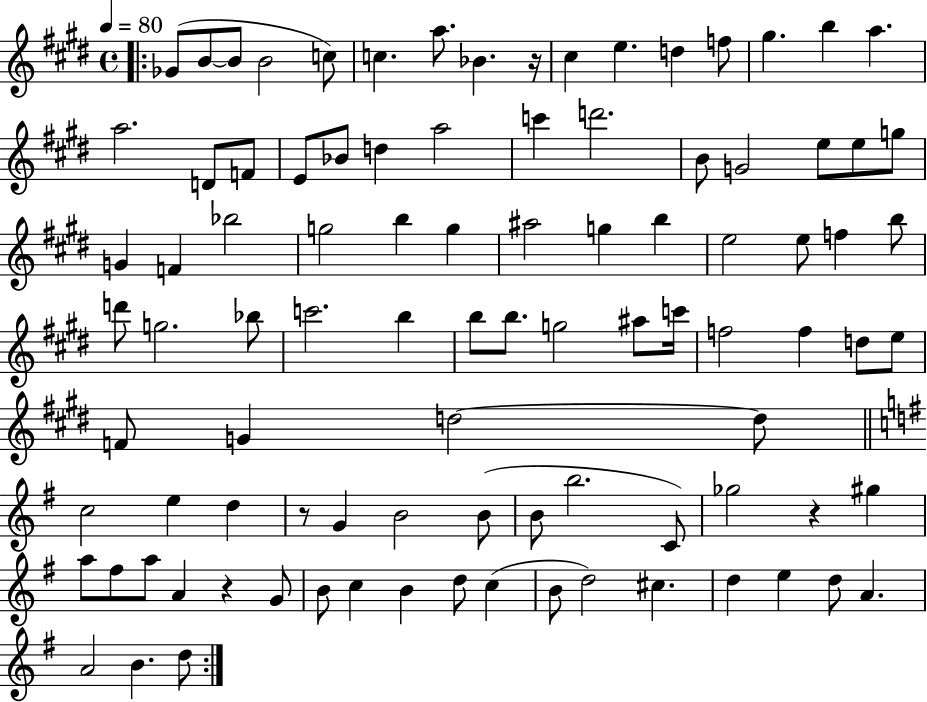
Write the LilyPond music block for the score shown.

{
  \clef treble
  \time 4/4
  \defaultTimeSignature
  \key e \major
  \tempo 4 = 80
  \repeat volta 2 { \bar ".|:" ges'8( b'8~ b'8 b'2 c''8) | c''4. a''8. bes'4. r16 | cis''4 e''4. d''4 f''8 | gis''4. b''4 a''4. | \break a''2. d'8 f'8 | e'8 bes'8 d''4 a''2 | c'''4 d'''2. | b'8 g'2 e''8 e''8 g''8 | \break g'4 f'4 bes''2 | g''2 b''4 g''4 | ais''2 g''4 b''4 | e''2 e''8 f''4 b''8 | \break d'''8 g''2. bes''8 | c'''2. b''4 | b''8 b''8. g''2 ais''8 c'''16 | f''2 f''4 d''8 e''8 | \break f'8 g'4 d''2~ d''8 | \bar "||" \break \key e \minor c''2 e''4 d''4 | r8 g'4 b'2 b'8( | b'8 b''2. c'8) | ges''2 r4 gis''4 | \break a''8 fis''8 a''8 a'4 r4 g'8 | b'8 c''4 b'4 d''8 c''4( | b'8 d''2) cis''4. | d''4 e''4 d''8 a'4. | \break a'2 b'4. d''8 | }
}